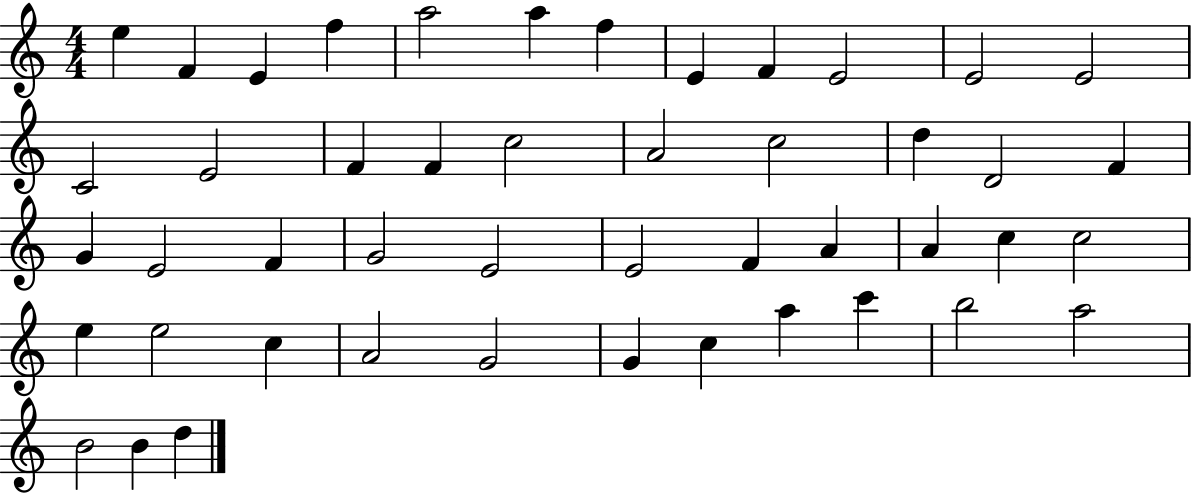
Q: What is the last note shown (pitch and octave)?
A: D5